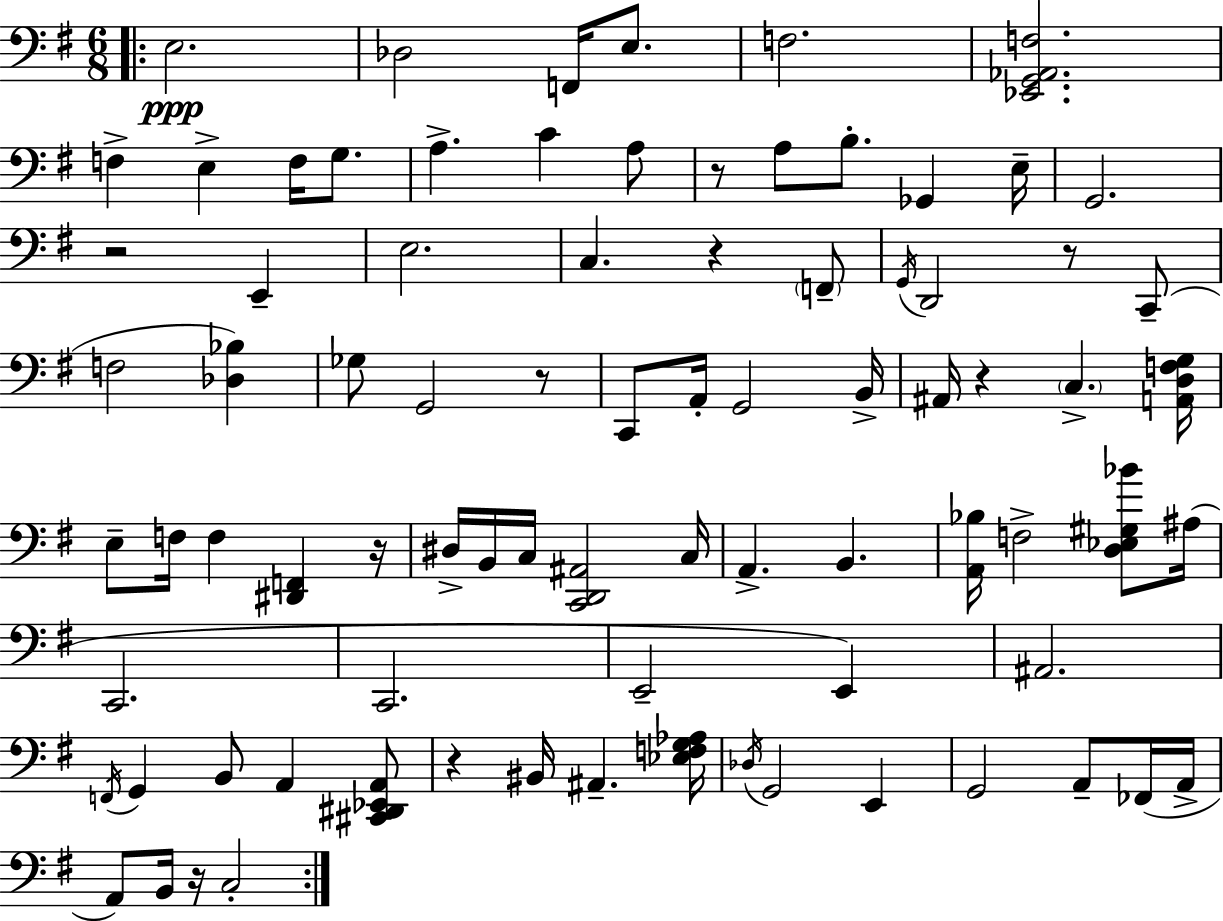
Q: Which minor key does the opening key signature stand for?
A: E minor